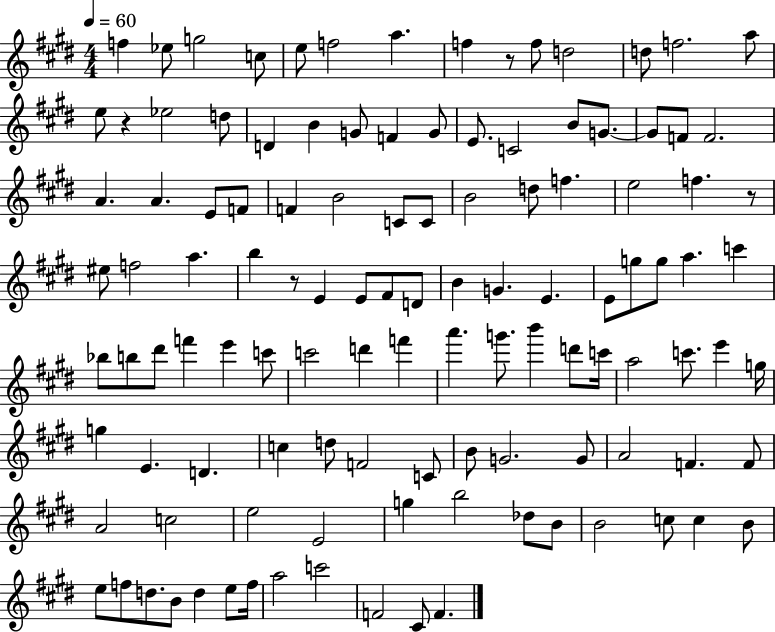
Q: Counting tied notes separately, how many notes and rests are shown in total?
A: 116